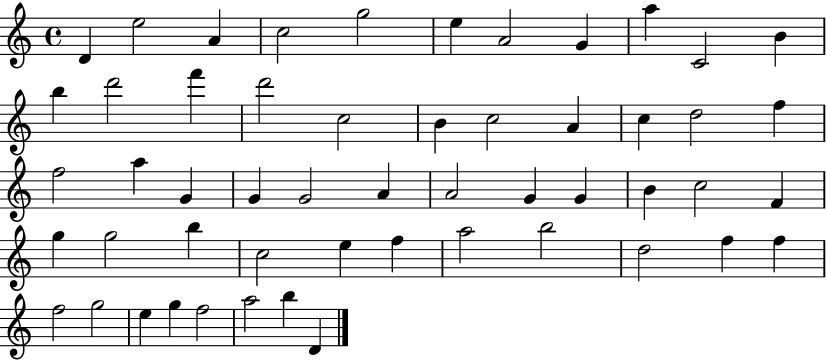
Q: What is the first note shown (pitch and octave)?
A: D4